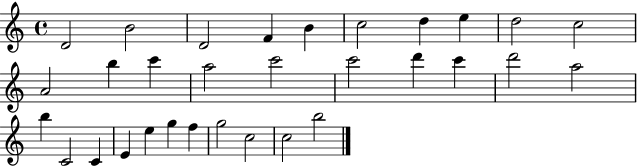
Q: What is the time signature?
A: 4/4